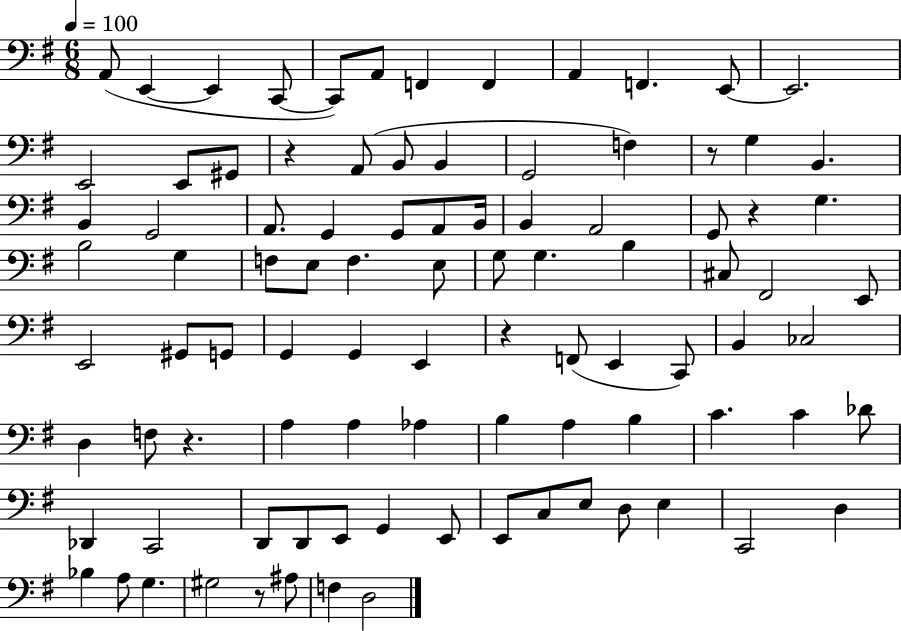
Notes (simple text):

A2/e E2/q E2/q C2/e C2/e A2/e F2/q F2/q A2/q F2/q. E2/e E2/h. E2/h E2/e G#2/e R/q A2/e B2/e B2/q G2/h F3/q R/e G3/q B2/q. B2/q G2/h A2/e. G2/q G2/e A2/e B2/s B2/q A2/h G2/e R/q G3/q. B3/h G3/q F3/e E3/e F3/q. E3/e G3/e G3/q. B3/q C#3/e F#2/h E2/e E2/h G#2/e G2/e G2/q G2/q E2/q R/q F2/e E2/q C2/e B2/q Cb3/h D3/q F3/e R/q. A3/q A3/q Ab3/q B3/q A3/q B3/q C4/q. C4/q Db4/e Db2/q C2/h D2/e D2/e E2/e G2/q E2/e E2/e C3/e E3/e D3/e E3/q C2/h D3/q Bb3/q A3/e G3/q. G#3/h R/e A#3/e F3/q D3/h